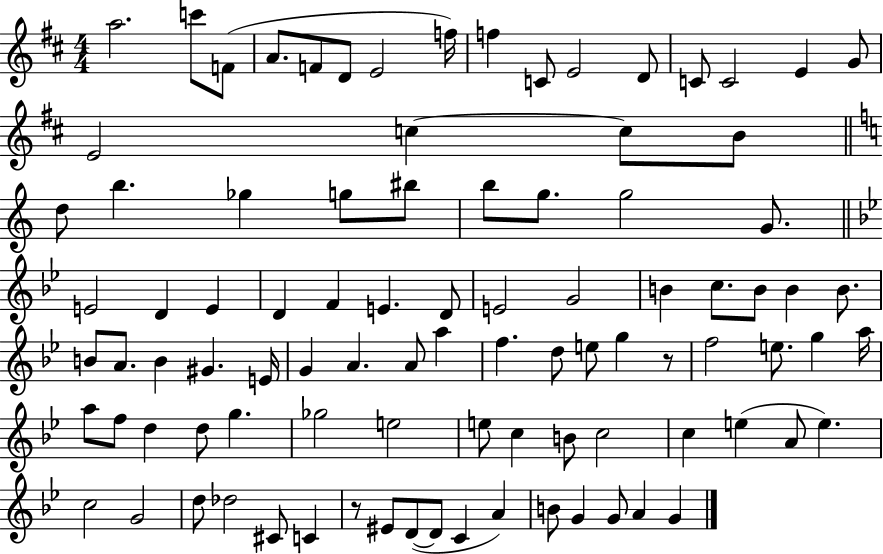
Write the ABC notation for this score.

X:1
T:
M:4/4
L:1/8
K:D
a6 =c' (=F | A3/2 =F D E4 =f/2) | =f2 =C E4 D | =C =C4 E2 G |
E4 =c2- =c B ||
K:C
d b3 _g2 =g ^b | b g3/2 g4 G3/2 ||
K:Bb
=E4 D2 =E2 | D2 F2 =E3 D | =E4 G4 | =B2 c3/2 =B =B2 =B3/2 |
=B A3/2 =B2 ^G3 =E/2 | G2 A3 A a2 | f3 d =e g2 z | f4 =e3/2 g2 a/2 |
a f d2 d g3 | _g4 =e4 | =e c2 =B c4 | c2 (=e2 A =e3) |
c4 G4 | d _d4 ^C =C2 | z ^E (D- D C2 A2) | =B G2 G A2 G2 |]